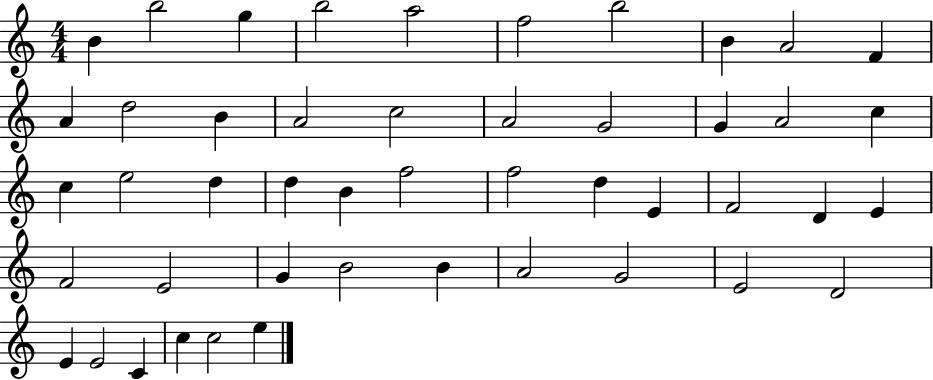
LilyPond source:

{
  \clef treble
  \numericTimeSignature
  \time 4/4
  \key c \major
  b'4 b''2 g''4 | b''2 a''2 | f''2 b''2 | b'4 a'2 f'4 | \break a'4 d''2 b'4 | a'2 c''2 | a'2 g'2 | g'4 a'2 c''4 | \break c''4 e''2 d''4 | d''4 b'4 f''2 | f''2 d''4 e'4 | f'2 d'4 e'4 | \break f'2 e'2 | g'4 b'2 b'4 | a'2 g'2 | e'2 d'2 | \break e'4 e'2 c'4 | c''4 c''2 e''4 | \bar "|."
}